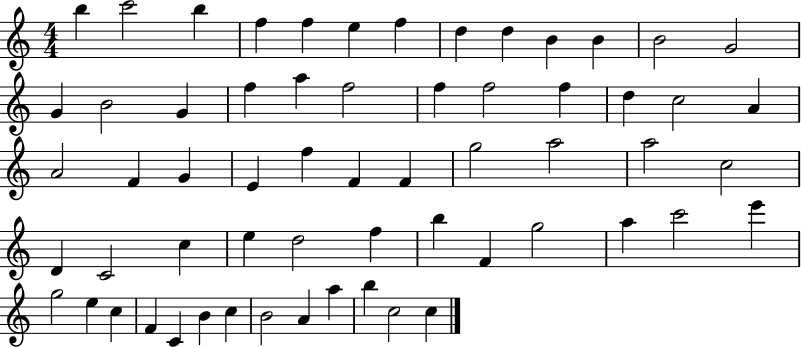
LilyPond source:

{
  \clef treble
  \numericTimeSignature
  \time 4/4
  \key c \major
  b''4 c'''2 b''4 | f''4 f''4 e''4 f''4 | d''4 d''4 b'4 b'4 | b'2 g'2 | \break g'4 b'2 g'4 | f''4 a''4 f''2 | f''4 f''2 f''4 | d''4 c''2 a'4 | \break a'2 f'4 g'4 | e'4 f''4 f'4 f'4 | g''2 a''2 | a''2 c''2 | \break d'4 c'2 c''4 | e''4 d''2 f''4 | b''4 f'4 g''2 | a''4 c'''2 e'''4 | \break g''2 e''4 c''4 | f'4 c'4 b'4 c''4 | b'2 a'4 a''4 | b''4 c''2 c''4 | \break \bar "|."
}